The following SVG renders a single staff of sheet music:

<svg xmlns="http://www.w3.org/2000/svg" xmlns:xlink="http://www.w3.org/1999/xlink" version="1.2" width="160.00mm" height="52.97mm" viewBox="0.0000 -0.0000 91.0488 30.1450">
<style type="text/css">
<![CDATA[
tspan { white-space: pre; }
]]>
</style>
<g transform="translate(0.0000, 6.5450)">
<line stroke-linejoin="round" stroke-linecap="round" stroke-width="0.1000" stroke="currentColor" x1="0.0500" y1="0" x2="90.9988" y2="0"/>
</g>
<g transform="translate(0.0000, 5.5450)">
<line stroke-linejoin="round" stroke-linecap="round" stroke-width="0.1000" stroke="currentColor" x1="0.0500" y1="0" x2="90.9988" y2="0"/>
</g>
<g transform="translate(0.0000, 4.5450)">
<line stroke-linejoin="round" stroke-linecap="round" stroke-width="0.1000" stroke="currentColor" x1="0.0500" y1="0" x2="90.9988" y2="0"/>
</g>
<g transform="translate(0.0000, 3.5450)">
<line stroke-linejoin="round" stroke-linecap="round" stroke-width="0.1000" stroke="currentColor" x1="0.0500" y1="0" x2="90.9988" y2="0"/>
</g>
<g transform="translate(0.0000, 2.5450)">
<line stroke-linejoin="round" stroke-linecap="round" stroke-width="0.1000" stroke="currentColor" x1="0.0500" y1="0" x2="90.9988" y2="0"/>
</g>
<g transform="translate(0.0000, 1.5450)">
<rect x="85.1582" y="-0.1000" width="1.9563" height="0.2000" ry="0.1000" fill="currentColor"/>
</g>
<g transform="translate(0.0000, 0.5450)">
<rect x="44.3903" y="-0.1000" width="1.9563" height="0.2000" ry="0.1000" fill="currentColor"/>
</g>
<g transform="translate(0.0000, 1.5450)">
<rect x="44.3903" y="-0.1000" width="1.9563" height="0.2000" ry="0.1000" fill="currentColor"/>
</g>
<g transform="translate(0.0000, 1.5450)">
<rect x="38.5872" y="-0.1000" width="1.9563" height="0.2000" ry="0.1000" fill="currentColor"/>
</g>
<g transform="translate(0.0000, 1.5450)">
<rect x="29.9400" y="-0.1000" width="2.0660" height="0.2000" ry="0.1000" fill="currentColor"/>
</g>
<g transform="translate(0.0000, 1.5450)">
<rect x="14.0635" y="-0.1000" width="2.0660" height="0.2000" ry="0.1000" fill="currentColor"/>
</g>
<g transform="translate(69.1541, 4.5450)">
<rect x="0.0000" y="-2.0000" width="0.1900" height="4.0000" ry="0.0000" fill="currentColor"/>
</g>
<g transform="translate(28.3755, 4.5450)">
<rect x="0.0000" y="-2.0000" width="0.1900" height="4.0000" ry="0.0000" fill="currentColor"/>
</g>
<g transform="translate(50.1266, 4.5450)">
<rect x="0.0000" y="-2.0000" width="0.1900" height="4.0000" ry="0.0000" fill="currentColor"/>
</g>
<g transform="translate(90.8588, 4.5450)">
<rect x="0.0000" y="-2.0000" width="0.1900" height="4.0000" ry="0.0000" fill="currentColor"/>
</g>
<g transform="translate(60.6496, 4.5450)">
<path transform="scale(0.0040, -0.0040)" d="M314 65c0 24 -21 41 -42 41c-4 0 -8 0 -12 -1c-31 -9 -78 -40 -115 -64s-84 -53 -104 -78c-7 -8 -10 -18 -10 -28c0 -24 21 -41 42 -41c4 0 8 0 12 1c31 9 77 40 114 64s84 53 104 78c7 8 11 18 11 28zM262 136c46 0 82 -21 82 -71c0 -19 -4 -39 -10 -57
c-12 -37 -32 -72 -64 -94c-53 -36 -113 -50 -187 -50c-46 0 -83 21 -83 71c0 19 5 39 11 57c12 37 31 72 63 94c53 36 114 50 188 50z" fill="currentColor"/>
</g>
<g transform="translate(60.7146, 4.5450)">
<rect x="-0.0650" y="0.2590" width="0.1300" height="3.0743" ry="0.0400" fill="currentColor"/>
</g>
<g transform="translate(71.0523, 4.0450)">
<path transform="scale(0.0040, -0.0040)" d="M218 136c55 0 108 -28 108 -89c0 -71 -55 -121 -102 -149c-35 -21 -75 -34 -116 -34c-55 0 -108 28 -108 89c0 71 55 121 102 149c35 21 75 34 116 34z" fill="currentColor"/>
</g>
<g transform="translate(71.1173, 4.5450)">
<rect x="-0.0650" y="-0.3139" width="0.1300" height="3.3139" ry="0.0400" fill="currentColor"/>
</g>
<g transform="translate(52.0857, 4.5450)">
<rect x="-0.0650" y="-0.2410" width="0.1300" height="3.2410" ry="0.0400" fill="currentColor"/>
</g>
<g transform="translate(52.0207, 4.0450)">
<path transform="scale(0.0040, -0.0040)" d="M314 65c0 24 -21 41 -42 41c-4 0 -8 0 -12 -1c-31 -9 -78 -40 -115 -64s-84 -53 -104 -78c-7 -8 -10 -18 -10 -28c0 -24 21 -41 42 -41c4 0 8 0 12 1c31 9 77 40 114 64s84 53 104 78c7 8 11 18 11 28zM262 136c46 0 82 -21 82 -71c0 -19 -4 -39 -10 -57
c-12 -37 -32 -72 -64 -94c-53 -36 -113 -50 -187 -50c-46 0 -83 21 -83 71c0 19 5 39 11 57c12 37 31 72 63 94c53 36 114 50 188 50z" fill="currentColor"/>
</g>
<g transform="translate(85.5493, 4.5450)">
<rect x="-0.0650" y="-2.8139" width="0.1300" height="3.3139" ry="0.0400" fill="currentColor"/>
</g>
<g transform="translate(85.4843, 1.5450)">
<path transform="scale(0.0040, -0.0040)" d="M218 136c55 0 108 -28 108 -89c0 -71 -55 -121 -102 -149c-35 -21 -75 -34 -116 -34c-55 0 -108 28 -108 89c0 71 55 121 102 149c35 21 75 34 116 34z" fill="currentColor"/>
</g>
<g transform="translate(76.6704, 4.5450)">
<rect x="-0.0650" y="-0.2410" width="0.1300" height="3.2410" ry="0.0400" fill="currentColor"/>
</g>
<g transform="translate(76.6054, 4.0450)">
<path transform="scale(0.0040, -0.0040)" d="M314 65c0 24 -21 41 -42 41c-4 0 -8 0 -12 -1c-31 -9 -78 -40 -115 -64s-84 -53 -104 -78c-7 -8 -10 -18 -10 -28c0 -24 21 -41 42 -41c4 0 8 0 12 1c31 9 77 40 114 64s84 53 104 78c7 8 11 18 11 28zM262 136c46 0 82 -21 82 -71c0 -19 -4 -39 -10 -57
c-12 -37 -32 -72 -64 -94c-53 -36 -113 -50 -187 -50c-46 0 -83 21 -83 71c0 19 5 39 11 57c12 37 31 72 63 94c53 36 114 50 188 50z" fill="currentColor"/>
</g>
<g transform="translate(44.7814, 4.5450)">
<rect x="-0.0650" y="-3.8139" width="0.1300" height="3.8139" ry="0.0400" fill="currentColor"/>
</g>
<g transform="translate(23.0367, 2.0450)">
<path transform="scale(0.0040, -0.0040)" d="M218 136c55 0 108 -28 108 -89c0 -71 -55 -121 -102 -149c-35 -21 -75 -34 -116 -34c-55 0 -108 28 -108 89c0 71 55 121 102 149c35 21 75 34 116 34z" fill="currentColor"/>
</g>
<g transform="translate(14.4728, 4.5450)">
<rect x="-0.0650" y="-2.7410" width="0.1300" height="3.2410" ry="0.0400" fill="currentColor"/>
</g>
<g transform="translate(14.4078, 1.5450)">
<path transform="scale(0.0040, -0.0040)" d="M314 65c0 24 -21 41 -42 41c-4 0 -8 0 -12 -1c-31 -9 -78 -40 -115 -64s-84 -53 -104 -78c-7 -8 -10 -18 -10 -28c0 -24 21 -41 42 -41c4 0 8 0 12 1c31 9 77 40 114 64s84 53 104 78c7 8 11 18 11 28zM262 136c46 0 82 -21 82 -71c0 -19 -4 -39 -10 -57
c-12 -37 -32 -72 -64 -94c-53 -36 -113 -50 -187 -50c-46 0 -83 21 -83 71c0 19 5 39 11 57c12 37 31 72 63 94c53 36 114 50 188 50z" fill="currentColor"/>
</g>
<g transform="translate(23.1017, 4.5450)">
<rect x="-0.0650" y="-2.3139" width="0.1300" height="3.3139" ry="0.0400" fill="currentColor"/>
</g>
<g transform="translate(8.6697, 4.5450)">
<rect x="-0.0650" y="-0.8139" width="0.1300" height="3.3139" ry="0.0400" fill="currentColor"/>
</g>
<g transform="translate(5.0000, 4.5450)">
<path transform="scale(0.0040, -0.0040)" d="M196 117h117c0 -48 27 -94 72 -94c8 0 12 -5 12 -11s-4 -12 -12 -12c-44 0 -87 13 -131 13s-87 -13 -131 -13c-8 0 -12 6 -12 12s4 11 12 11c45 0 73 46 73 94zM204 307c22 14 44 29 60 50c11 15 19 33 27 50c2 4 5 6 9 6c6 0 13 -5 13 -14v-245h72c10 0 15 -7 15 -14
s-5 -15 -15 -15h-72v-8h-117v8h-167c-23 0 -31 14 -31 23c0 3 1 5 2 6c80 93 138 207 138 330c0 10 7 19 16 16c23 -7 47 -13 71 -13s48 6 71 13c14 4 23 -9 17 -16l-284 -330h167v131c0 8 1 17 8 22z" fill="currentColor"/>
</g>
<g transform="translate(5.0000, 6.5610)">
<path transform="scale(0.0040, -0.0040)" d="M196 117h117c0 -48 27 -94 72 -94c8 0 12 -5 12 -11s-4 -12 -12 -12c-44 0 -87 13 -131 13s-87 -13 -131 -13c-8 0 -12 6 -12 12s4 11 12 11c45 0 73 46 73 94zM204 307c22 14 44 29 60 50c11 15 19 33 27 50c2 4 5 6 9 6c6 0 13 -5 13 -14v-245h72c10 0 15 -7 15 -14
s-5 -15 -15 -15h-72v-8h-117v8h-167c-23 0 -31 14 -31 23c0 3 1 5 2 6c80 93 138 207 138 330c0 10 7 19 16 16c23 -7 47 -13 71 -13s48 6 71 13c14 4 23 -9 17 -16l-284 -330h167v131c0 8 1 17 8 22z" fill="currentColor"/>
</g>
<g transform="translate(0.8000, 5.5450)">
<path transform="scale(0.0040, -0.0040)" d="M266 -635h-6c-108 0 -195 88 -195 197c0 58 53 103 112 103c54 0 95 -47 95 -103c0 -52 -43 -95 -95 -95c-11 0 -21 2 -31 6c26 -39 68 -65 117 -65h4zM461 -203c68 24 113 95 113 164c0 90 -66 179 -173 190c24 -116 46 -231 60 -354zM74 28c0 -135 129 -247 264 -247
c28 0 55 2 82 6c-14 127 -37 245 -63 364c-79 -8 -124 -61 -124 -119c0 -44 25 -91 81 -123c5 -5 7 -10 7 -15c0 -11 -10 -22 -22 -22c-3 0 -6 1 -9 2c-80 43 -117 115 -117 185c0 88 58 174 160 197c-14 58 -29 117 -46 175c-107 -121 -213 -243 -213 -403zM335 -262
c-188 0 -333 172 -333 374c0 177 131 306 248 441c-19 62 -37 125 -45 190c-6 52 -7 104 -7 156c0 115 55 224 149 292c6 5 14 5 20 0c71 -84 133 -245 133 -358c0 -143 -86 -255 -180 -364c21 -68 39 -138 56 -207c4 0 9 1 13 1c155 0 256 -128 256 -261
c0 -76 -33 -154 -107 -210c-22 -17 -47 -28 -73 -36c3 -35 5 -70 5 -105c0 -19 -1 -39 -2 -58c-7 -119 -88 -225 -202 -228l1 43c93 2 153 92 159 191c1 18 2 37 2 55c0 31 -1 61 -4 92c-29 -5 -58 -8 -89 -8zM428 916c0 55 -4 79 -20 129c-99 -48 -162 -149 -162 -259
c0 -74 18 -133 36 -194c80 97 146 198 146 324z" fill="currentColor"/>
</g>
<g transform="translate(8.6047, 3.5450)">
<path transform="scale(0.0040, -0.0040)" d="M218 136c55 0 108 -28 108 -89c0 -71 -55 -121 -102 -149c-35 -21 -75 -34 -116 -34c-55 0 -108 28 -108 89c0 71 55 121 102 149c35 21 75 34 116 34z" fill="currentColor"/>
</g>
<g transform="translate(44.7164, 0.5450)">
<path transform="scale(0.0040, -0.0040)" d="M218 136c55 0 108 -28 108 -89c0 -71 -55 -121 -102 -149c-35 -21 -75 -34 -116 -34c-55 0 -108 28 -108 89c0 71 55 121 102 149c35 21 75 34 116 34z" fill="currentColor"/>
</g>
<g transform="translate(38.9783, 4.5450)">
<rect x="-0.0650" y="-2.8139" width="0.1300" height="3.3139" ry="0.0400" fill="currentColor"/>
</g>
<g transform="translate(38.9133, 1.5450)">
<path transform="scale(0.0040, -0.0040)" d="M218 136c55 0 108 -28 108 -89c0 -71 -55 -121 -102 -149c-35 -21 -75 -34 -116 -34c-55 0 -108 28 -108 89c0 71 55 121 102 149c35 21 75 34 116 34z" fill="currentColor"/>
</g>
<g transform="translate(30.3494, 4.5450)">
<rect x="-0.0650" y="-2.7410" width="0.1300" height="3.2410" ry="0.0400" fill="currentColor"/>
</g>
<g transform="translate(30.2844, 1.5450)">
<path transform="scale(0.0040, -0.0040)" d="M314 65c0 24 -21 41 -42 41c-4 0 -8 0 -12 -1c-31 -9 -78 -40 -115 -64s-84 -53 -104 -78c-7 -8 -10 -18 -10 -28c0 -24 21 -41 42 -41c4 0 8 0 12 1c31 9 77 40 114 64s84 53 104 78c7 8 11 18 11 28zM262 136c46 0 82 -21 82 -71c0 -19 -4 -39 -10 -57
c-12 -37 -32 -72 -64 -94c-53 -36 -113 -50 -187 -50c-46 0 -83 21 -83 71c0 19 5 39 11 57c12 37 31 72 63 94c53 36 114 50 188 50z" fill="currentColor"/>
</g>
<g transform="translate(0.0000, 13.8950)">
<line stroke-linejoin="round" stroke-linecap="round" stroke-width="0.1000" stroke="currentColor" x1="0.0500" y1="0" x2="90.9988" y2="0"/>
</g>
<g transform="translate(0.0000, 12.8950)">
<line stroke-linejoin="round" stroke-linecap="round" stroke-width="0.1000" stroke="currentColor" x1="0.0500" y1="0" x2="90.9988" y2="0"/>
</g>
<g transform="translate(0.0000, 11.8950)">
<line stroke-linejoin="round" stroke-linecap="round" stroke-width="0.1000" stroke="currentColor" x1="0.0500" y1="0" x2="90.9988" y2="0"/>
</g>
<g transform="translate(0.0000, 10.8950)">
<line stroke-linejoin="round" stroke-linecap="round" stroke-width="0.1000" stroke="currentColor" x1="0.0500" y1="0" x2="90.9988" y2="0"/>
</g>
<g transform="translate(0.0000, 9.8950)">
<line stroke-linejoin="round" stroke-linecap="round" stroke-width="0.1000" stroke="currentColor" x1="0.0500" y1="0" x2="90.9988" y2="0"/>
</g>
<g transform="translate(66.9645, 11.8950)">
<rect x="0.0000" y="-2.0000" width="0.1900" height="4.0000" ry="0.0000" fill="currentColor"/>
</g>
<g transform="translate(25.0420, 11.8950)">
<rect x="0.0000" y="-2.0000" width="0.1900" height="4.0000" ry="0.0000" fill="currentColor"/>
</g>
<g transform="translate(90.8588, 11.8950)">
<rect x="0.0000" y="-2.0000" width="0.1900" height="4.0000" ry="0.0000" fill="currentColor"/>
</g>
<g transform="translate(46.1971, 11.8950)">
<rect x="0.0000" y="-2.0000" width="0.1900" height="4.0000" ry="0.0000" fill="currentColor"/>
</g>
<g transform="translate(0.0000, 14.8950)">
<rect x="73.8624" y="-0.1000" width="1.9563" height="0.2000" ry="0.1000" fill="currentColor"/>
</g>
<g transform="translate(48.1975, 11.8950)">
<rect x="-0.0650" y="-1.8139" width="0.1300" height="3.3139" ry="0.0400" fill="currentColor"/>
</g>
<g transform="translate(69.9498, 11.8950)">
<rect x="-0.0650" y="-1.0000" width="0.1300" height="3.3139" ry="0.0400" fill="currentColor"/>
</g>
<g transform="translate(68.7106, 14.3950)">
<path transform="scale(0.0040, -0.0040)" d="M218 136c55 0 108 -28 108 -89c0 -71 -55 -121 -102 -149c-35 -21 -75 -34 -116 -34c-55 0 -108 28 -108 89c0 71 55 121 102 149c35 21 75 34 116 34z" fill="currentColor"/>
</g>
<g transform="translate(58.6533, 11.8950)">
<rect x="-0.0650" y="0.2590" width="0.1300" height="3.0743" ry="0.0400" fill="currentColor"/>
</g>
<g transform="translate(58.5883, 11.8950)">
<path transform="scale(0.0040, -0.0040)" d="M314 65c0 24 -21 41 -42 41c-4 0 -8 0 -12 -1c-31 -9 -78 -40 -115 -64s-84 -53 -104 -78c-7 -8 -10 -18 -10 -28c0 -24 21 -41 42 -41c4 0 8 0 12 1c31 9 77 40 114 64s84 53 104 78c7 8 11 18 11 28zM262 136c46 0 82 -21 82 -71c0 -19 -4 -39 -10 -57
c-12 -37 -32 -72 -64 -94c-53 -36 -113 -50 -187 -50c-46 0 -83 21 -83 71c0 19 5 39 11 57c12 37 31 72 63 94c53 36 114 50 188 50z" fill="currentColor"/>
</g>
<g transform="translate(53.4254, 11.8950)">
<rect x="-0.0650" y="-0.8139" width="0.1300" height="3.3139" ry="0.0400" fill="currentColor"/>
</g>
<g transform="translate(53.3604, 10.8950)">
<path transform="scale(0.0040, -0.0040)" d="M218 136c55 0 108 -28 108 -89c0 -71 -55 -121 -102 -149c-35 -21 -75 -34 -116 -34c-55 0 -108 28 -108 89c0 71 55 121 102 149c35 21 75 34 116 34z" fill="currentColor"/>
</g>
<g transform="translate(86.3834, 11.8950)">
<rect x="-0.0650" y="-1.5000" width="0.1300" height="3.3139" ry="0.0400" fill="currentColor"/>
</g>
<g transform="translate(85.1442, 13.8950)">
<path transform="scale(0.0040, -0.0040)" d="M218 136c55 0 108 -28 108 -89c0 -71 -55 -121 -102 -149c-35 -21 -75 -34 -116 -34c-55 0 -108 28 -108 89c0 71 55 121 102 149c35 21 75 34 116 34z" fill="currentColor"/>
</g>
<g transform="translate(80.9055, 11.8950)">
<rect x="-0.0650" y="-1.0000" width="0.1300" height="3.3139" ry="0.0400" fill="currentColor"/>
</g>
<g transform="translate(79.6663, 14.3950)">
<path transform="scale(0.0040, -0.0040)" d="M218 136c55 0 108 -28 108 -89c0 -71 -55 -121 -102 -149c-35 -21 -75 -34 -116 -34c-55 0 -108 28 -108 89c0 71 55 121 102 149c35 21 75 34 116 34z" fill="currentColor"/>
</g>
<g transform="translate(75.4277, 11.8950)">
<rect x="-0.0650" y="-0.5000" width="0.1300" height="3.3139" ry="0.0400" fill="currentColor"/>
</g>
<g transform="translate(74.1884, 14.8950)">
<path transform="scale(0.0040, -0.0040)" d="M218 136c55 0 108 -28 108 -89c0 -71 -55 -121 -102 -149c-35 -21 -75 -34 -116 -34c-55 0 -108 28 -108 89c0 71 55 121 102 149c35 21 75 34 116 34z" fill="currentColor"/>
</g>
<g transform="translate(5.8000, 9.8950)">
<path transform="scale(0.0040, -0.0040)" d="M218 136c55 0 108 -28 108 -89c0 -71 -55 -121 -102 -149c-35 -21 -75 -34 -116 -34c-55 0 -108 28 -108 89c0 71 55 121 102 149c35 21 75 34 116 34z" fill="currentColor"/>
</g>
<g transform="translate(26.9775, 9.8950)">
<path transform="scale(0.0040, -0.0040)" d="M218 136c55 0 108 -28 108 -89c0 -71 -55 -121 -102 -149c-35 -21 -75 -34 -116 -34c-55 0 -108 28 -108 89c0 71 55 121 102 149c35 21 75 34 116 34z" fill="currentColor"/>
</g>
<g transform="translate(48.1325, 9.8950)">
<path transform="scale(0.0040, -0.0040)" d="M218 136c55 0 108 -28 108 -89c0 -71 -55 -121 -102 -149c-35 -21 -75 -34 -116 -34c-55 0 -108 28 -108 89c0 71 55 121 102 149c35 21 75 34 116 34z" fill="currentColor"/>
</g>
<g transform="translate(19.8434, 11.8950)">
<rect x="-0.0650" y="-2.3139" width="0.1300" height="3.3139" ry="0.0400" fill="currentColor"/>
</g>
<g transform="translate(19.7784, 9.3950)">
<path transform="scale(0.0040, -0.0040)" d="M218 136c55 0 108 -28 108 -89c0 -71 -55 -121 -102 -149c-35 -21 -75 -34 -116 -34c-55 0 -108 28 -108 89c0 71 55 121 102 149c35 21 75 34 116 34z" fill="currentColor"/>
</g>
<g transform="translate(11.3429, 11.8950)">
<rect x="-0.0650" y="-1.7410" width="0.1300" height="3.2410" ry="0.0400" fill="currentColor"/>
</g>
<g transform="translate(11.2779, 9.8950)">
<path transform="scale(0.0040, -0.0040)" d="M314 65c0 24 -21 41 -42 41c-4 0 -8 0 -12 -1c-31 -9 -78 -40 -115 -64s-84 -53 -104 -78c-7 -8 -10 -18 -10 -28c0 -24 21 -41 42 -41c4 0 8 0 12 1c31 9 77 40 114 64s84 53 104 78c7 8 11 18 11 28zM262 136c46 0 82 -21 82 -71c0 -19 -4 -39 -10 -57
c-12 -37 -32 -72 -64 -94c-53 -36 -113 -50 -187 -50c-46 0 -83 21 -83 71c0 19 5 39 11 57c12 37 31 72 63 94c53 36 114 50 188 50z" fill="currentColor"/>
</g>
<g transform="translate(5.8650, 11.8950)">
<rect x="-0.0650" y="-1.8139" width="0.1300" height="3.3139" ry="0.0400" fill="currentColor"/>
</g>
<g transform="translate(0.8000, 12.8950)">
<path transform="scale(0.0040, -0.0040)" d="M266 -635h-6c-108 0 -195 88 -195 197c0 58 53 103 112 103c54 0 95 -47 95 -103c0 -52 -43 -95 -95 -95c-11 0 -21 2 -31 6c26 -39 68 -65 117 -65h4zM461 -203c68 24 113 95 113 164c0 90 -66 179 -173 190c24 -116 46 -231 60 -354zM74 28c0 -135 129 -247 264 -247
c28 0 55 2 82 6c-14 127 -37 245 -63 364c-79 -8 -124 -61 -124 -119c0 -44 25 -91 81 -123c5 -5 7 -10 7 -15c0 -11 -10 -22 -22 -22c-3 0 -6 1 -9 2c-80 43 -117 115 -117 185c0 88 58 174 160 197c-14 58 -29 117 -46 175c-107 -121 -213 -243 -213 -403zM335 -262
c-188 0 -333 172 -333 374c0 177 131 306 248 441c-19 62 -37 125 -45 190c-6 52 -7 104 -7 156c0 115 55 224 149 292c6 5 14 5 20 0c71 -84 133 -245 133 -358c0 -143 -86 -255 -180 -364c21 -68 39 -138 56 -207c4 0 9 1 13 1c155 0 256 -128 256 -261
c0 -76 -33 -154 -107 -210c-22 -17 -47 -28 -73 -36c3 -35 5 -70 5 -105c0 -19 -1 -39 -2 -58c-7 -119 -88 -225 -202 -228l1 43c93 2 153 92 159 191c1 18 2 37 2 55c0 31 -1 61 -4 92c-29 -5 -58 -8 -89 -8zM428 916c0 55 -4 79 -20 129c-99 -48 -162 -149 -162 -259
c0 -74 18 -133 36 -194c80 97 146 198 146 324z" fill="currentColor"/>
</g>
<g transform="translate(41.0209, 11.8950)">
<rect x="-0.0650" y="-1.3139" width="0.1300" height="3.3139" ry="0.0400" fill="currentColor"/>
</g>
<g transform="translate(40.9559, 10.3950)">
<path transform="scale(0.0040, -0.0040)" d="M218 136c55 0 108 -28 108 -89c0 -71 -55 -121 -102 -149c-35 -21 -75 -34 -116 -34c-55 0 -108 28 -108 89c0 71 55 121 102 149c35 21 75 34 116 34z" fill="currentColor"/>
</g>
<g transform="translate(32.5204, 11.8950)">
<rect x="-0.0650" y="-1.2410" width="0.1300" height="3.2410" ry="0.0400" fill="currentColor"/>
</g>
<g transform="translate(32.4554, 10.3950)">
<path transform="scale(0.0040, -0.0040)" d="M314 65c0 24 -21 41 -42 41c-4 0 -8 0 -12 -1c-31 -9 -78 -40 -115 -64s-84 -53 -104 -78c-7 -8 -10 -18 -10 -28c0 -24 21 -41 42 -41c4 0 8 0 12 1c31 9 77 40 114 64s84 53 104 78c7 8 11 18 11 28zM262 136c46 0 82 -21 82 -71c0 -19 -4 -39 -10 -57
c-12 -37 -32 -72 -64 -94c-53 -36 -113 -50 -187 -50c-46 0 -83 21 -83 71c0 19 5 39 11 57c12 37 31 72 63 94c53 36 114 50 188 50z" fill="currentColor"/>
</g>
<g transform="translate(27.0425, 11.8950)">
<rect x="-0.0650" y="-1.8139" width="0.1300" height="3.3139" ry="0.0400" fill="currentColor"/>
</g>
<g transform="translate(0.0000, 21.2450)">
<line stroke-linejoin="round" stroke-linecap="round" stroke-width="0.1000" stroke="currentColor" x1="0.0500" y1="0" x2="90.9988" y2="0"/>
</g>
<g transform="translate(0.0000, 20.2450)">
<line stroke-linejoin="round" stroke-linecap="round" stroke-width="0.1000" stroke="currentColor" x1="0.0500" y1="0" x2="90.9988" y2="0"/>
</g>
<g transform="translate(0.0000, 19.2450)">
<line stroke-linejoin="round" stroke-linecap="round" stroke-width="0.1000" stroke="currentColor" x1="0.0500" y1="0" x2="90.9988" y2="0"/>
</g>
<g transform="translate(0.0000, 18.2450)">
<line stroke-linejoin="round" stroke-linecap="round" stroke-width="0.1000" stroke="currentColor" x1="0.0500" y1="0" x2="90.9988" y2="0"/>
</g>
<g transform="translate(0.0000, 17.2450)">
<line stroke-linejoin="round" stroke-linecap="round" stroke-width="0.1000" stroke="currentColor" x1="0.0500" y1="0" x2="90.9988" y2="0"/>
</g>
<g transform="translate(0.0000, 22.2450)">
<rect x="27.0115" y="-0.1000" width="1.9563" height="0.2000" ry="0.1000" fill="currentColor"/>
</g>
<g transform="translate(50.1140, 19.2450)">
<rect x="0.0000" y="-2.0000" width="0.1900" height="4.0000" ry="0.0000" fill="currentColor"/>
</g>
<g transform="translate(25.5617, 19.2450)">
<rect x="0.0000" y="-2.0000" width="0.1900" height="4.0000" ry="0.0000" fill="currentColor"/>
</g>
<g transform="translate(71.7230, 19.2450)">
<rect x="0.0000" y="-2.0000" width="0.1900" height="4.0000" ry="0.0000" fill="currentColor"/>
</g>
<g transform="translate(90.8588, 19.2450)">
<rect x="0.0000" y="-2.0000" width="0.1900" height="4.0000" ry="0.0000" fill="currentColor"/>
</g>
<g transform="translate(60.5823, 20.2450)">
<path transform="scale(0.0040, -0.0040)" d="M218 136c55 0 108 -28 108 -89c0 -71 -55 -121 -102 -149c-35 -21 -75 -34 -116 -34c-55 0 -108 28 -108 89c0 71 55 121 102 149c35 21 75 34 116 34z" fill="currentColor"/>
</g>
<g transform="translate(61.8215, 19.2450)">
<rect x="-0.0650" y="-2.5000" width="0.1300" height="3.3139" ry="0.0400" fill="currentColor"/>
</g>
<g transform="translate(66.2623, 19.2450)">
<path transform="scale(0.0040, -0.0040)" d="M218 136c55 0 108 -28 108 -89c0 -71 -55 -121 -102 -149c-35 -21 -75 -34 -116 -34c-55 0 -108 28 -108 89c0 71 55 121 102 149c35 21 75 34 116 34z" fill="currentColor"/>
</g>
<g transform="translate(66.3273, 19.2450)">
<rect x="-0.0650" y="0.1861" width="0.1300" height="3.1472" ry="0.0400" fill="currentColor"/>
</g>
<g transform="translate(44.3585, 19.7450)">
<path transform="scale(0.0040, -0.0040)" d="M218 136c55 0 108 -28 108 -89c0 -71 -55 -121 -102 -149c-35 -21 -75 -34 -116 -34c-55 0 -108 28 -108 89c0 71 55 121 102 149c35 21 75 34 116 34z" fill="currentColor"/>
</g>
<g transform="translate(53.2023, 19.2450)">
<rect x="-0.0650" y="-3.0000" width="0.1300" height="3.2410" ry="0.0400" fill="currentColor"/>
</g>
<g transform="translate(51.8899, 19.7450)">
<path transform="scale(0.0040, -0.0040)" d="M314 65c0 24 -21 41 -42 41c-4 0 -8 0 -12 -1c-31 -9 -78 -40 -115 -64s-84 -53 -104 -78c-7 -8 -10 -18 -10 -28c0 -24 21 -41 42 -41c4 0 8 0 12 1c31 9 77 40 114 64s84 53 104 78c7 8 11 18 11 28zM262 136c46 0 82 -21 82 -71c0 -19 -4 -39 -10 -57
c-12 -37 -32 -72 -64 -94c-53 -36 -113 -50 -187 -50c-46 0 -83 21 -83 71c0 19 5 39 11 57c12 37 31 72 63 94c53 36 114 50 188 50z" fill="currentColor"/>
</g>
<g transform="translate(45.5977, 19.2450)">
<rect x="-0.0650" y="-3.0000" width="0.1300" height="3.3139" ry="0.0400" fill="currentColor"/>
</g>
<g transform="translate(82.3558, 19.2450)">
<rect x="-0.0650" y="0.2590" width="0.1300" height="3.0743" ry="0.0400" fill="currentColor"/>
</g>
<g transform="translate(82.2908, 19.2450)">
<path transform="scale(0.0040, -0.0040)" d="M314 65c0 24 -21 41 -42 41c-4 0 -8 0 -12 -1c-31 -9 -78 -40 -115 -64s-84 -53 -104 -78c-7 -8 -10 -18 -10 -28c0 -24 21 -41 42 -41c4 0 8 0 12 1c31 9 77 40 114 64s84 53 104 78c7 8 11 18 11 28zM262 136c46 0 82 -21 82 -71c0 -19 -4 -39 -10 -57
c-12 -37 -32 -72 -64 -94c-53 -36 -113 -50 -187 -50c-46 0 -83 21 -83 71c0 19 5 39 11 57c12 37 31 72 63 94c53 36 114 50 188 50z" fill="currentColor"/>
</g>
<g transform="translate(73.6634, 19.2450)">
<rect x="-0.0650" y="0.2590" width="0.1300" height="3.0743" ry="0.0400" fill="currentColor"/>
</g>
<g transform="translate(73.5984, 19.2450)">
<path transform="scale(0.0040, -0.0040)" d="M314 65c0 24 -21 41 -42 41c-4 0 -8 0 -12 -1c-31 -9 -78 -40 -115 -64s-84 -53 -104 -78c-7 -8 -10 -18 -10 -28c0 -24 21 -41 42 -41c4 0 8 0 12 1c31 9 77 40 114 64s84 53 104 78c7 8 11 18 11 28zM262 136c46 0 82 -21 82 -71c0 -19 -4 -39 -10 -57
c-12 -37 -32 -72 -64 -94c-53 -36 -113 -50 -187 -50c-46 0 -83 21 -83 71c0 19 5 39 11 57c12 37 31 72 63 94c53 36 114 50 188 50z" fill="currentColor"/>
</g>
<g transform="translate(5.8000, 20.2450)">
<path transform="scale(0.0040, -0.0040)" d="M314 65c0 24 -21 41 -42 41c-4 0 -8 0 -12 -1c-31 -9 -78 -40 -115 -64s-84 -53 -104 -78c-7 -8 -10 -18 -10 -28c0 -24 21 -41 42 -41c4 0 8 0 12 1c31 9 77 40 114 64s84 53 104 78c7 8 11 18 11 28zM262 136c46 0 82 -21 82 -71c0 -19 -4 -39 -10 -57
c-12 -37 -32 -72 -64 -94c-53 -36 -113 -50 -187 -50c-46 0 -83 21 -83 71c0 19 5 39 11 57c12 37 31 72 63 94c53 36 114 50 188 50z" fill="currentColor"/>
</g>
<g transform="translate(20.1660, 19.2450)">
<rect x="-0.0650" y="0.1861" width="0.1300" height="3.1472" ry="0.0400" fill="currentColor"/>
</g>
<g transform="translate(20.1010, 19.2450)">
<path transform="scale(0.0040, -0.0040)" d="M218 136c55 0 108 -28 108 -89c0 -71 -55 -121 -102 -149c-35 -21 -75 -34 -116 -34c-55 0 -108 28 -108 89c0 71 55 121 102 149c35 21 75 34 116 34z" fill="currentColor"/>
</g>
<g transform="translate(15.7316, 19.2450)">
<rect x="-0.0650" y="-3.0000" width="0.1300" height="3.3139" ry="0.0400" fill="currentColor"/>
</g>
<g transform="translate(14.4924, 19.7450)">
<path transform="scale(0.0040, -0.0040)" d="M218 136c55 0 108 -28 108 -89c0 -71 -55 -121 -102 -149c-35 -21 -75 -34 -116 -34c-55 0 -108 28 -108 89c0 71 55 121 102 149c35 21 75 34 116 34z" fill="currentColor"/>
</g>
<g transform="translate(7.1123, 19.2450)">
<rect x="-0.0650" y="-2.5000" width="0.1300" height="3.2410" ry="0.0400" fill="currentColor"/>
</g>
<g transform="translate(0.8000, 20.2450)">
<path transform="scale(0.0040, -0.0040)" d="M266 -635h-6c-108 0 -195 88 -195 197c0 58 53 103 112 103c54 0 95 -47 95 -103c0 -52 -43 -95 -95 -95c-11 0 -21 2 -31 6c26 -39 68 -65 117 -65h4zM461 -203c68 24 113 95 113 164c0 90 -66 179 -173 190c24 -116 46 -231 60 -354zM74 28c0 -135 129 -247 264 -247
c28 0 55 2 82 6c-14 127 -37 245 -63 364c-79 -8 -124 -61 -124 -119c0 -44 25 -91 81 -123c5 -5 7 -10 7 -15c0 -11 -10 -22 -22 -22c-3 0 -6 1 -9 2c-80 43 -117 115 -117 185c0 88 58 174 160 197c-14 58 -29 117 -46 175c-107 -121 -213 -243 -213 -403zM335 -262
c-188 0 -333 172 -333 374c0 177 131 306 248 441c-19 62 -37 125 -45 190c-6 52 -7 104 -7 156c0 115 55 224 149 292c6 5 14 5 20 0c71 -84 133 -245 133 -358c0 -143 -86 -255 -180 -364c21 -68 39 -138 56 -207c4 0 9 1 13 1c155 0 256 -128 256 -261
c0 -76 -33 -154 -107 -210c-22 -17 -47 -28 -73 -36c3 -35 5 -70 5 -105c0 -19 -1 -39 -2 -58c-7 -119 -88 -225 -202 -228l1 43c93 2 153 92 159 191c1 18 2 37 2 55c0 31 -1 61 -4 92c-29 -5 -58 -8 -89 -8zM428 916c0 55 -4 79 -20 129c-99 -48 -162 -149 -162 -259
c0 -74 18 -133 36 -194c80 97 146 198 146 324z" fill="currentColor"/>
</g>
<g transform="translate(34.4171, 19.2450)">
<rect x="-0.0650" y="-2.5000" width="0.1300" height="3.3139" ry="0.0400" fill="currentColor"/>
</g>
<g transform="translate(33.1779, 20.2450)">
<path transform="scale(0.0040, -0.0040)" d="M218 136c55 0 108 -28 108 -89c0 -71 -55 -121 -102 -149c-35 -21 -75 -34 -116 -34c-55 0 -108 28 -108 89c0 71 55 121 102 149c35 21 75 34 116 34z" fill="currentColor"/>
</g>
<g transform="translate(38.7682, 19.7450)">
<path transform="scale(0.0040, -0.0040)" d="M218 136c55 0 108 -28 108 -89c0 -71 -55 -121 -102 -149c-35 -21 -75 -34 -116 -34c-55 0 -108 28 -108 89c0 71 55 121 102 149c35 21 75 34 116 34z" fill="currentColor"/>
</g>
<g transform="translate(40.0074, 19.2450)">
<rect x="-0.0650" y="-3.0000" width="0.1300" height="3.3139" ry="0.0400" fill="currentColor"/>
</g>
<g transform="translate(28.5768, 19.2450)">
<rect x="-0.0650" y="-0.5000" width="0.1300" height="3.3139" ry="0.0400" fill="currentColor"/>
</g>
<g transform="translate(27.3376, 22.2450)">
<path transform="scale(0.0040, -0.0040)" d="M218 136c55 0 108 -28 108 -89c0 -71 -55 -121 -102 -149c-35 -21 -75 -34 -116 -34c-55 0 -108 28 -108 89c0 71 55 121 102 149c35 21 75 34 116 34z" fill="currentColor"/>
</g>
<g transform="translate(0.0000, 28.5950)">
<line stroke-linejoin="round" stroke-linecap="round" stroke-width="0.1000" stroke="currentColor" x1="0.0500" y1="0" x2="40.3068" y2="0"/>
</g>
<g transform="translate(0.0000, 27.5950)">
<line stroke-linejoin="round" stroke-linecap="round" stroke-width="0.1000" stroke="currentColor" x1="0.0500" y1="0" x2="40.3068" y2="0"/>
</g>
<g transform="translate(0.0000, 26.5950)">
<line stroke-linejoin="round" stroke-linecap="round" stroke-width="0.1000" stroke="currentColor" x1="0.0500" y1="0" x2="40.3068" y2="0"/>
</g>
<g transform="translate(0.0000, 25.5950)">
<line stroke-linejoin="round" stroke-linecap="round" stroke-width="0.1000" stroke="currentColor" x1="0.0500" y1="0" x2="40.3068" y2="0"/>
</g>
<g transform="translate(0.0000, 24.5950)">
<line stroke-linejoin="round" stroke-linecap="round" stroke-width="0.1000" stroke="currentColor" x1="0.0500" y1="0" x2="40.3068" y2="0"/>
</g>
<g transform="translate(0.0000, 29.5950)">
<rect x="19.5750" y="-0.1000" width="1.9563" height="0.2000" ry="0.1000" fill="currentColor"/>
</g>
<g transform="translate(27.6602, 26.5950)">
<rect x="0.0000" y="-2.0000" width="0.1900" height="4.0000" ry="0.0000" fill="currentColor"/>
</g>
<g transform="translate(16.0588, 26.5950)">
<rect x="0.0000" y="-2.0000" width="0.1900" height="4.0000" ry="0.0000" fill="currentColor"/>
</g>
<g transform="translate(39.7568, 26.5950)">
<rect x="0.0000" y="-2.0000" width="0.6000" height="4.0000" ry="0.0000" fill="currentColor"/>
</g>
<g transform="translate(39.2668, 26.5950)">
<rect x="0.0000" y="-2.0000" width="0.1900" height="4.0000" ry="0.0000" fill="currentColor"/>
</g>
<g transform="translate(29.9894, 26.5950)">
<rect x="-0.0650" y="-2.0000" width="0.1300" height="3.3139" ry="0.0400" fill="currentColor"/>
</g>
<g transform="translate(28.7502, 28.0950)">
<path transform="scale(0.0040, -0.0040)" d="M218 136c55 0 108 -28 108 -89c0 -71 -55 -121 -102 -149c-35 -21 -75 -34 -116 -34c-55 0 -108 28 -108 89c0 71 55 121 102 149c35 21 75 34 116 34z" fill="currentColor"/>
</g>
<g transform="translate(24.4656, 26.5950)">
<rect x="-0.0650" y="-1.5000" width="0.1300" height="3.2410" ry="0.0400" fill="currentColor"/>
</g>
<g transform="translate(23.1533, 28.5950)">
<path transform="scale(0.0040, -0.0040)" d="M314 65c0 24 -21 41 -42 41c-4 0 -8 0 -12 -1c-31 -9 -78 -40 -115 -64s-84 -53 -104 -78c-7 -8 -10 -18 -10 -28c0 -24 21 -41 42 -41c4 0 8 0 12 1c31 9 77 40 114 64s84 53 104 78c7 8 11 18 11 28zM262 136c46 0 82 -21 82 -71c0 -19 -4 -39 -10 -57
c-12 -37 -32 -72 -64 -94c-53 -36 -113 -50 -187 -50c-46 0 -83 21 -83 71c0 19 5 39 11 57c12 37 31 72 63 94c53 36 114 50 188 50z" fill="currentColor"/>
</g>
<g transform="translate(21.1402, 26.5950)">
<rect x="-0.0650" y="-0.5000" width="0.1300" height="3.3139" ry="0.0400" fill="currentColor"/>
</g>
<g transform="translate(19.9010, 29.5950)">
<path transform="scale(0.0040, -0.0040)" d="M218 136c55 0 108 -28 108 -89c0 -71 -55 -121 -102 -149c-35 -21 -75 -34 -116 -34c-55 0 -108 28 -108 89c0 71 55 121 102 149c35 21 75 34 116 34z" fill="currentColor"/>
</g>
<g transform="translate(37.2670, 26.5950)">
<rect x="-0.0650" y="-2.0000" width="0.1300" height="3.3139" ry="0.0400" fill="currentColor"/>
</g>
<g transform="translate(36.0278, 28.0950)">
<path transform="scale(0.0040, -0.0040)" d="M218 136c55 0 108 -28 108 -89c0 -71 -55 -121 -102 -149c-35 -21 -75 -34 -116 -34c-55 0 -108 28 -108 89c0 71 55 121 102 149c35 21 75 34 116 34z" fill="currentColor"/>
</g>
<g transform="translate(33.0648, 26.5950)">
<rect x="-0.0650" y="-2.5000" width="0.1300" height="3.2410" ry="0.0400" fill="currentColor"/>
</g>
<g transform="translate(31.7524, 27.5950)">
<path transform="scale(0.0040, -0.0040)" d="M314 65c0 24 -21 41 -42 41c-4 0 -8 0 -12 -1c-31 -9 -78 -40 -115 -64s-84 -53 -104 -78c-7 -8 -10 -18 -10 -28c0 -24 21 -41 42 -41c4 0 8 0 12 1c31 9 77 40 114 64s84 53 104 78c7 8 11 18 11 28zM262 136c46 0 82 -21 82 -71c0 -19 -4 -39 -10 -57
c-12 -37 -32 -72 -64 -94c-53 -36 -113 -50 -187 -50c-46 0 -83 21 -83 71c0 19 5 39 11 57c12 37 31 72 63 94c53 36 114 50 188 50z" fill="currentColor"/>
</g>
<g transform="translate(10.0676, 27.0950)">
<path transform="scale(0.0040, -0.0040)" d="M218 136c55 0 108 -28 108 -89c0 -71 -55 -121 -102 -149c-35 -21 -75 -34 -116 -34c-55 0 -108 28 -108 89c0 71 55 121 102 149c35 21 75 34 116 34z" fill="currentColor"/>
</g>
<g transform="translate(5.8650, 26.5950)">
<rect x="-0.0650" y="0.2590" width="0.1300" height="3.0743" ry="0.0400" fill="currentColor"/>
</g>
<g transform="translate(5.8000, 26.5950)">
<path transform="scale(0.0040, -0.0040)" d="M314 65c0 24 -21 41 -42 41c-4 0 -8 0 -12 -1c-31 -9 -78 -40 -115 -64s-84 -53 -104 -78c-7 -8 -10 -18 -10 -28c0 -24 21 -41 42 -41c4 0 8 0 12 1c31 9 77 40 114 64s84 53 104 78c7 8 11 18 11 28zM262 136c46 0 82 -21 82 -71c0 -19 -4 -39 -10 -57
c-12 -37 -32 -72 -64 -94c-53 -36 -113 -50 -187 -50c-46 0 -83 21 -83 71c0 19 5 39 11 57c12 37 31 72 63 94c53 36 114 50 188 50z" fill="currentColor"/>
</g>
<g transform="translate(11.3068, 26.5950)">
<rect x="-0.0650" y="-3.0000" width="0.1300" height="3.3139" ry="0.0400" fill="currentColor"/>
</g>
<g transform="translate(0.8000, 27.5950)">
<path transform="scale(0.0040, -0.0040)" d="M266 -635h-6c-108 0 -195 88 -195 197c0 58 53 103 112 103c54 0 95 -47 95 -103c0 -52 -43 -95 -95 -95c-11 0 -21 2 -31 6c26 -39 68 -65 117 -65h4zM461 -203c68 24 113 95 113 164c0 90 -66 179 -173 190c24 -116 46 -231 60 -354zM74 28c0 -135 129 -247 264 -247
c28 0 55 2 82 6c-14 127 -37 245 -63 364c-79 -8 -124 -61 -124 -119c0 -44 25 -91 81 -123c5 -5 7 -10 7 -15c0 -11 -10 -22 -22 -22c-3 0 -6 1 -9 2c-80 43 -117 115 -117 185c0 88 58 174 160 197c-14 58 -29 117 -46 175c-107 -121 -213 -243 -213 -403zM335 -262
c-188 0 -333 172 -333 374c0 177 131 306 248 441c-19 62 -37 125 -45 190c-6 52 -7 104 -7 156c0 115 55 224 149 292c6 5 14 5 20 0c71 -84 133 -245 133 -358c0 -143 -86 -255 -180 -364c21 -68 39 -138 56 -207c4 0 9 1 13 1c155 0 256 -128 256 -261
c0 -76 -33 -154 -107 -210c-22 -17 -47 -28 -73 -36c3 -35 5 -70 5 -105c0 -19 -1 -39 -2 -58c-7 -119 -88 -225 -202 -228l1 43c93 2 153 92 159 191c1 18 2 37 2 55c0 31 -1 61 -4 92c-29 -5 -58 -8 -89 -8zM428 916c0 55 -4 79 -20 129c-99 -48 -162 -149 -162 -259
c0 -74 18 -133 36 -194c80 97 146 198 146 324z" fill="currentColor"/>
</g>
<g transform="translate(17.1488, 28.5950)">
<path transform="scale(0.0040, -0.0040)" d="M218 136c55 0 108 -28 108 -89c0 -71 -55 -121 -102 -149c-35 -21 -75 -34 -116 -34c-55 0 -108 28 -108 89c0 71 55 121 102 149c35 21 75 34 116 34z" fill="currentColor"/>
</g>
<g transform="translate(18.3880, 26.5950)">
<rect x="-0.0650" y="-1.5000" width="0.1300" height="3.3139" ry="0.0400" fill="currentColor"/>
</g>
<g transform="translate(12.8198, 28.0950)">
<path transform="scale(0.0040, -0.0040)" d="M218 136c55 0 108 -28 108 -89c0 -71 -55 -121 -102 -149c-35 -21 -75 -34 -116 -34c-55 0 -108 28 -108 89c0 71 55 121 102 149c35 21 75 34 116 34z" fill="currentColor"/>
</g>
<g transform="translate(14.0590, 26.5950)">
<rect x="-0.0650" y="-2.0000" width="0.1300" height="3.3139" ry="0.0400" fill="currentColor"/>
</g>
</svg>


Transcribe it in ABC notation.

X:1
T:
M:4/4
L:1/8
K:C
d2 a4 g2 | a4 a2 c'2 | c4 B4 | c2 c4 a2 |
f2 f4 g2 | f2 e4 e2 | f2 d2 B4 | D2 C2 D2 E2 |
G4 A2 B2 | C2 G2 A2 A2 | A4 G2 B2 | B4 B4 |
B4 A2 F2 | E2 C2 E4 | F2 G4 F2 |]